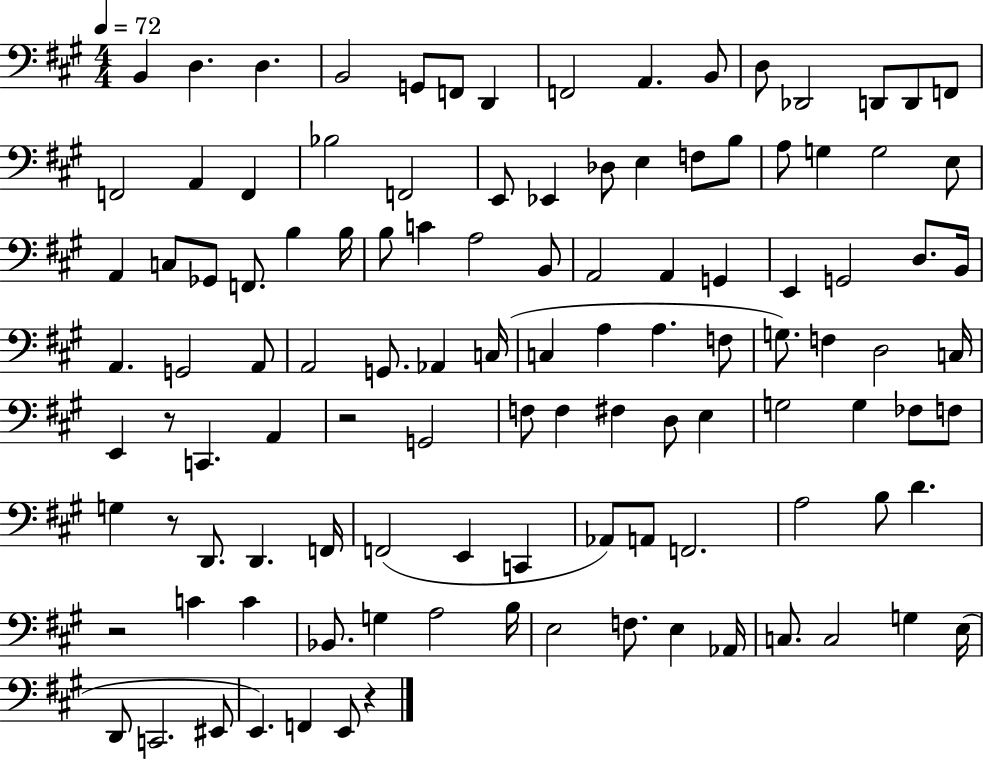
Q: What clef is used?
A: bass